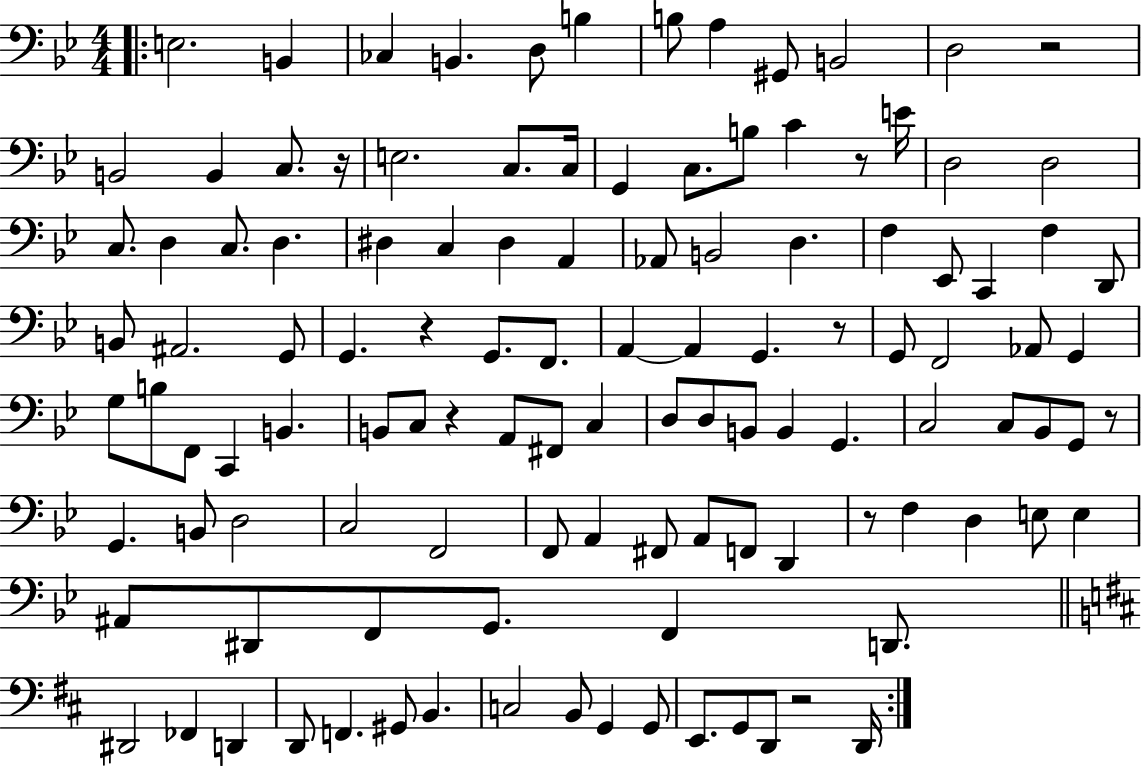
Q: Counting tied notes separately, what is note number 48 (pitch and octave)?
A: A2